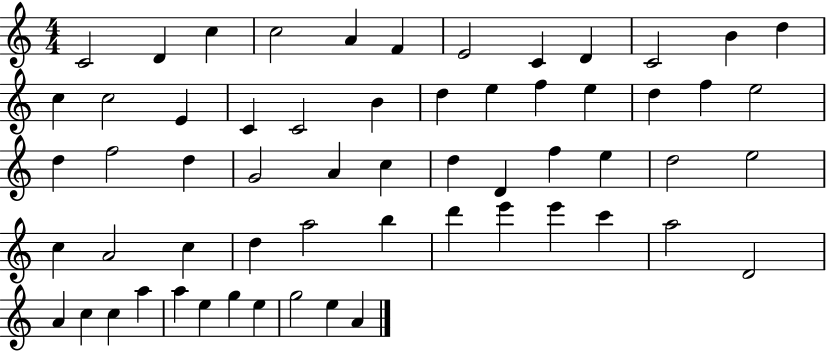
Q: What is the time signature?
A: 4/4